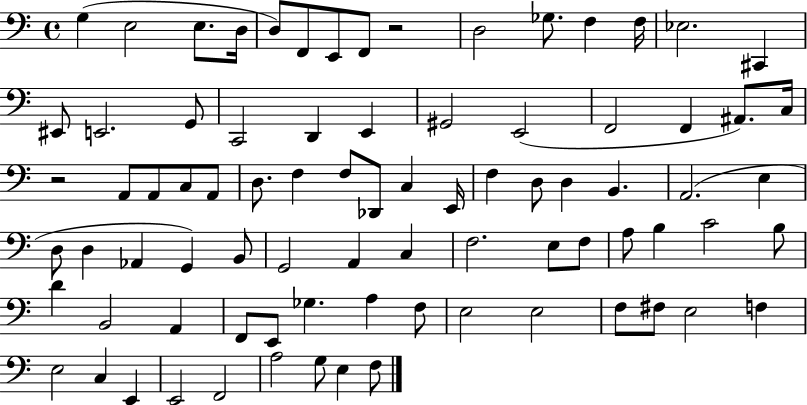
G3/q E3/h E3/e. D3/s D3/e F2/e E2/e F2/e R/h D3/h Gb3/e. F3/q F3/s Eb3/h. C#2/q E#2/e E2/h. G2/e C2/h D2/q E2/q G#2/h E2/h F2/h F2/q A#2/e. C3/s R/h A2/e A2/e C3/e A2/e D3/e. F3/q F3/e Db2/e C3/q E2/s F3/q D3/e D3/q B2/q. A2/h. E3/q D3/e D3/q Ab2/q G2/q B2/e G2/h A2/q C3/q F3/h. E3/e F3/e A3/e B3/q C4/h B3/e D4/q B2/h A2/q F2/e E2/e Gb3/q. A3/q F3/e E3/h E3/h F3/e F#3/e E3/h F3/q E3/h C3/q E2/q E2/h F2/h A3/h G3/e E3/q F3/e